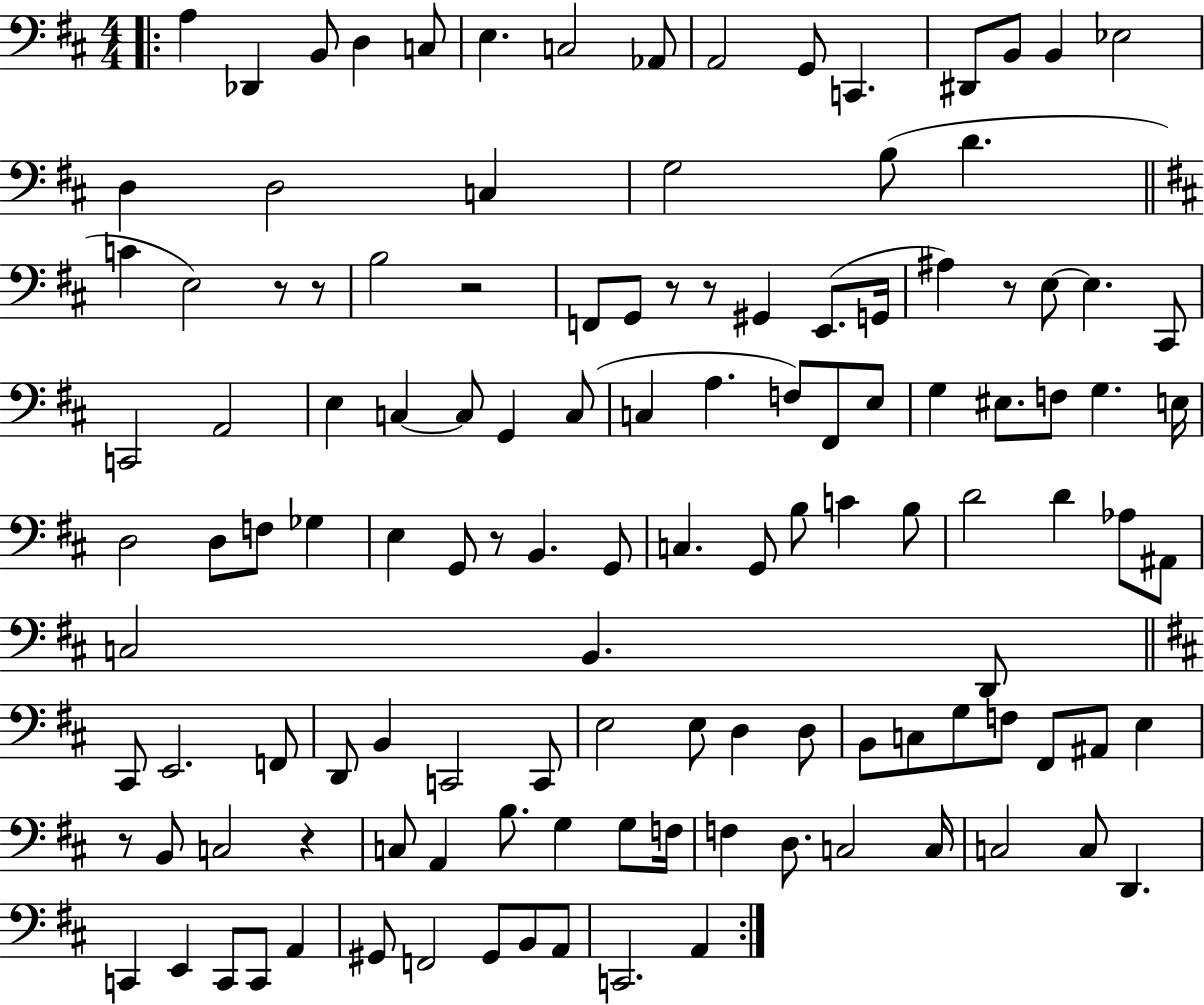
A3/q Db2/q B2/e D3/q C3/e E3/q. C3/h Ab2/e A2/h G2/e C2/q. D#2/e B2/e B2/q Eb3/h D3/q D3/h C3/q G3/h B3/e D4/q. C4/q E3/h R/e R/e B3/h R/h F2/e G2/e R/e R/e G#2/q E2/e. G2/s A#3/q R/e E3/e E3/q. C#2/e C2/h A2/h E3/q C3/q C3/e G2/q C3/e C3/q A3/q. F3/e F#2/e E3/e G3/q E#3/e. F3/e G3/q. E3/s D3/h D3/e F3/e Gb3/q E3/q G2/e R/e B2/q. G2/e C3/q. G2/e B3/e C4/q B3/e D4/h D4/q Ab3/e A#2/e C3/h B2/q. D2/e C#2/e E2/h. F2/e D2/e B2/q C2/h C2/e E3/h E3/e D3/q D3/e B2/e C3/e G3/e F3/e F#2/e A#2/e E3/q R/e B2/e C3/h R/q C3/e A2/q B3/e. G3/q G3/e F3/s F3/q D3/e. C3/h C3/s C3/h C3/e D2/q. C2/q E2/q C2/e C2/e A2/q G#2/e F2/h G#2/e B2/e A2/e C2/h. A2/q